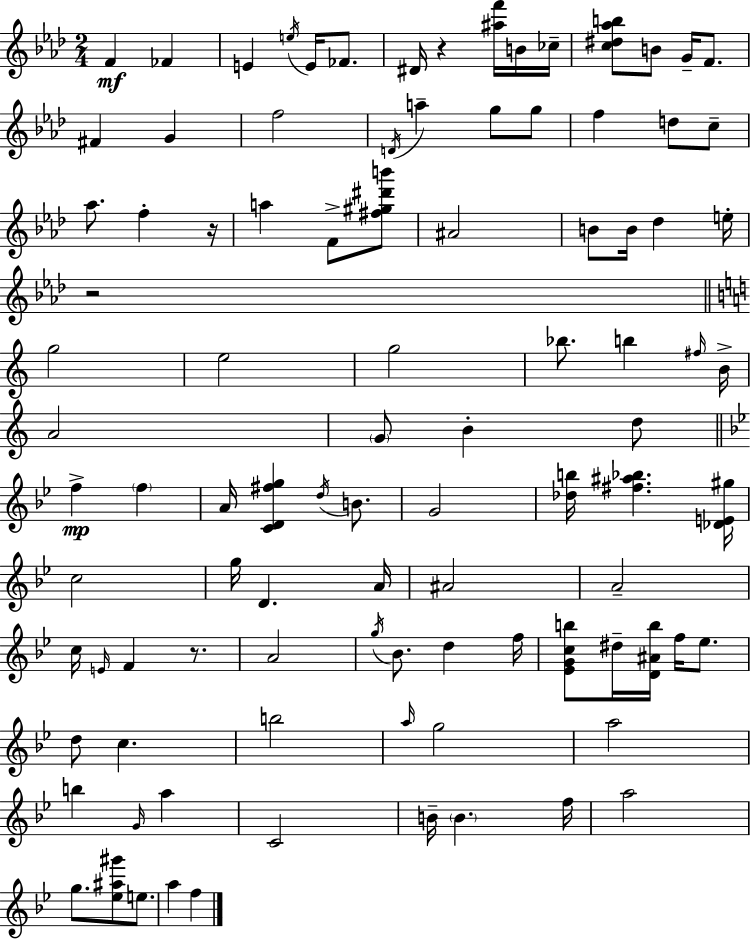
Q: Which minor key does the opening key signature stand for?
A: F minor